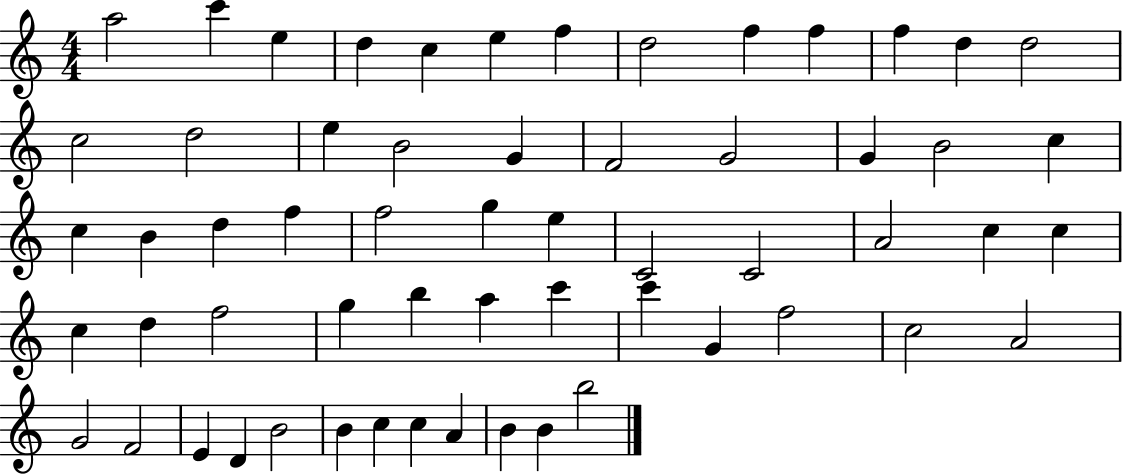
X:1
T:
M:4/4
L:1/8
K:C
a4 c'2 e2 | d2 c2 e2 f2 | d4 f2 f2 | f2 d2 d4 |
c4 d4 | e2 B4 G2 | F4 G4 | G2 B4 c2 |
c2 B2 d2 f2 | f4 g2 e2 | C4 C4 | A4 c2 c2 |
c2 d2 f4 | g2 b2 a2 c'2 | c'2 G2 f4 | c4 A4 |
G4 F4 | E2 D2 B4 | B2 c2 c2 A2 | B2 B2 b4 |]